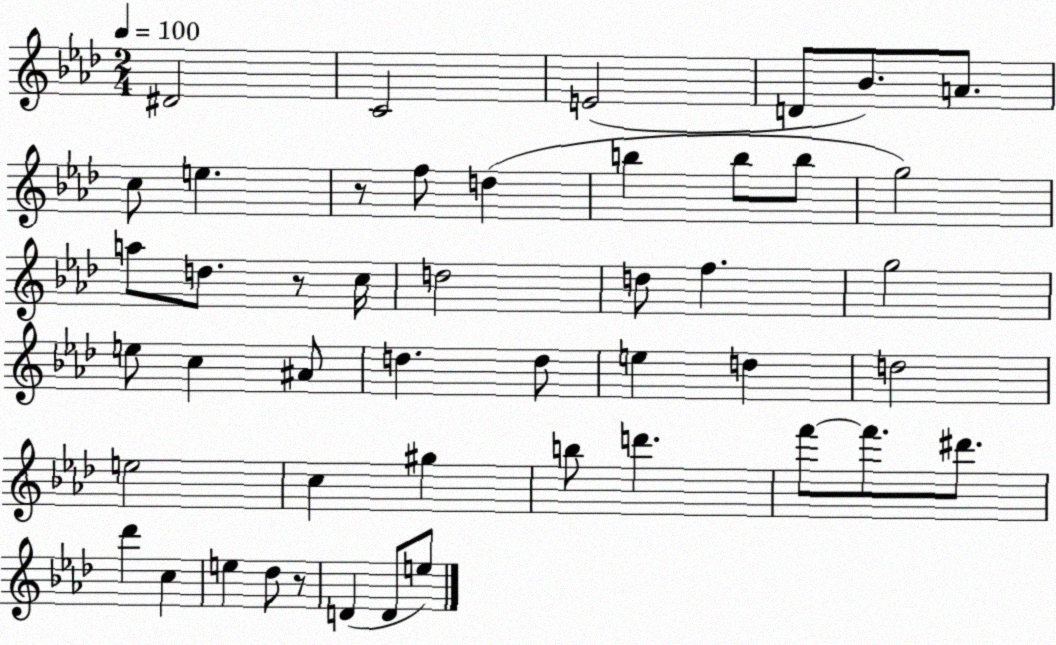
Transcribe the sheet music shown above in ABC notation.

X:1
T:
M:2/4
L:1/8
Q:1/4=100
K:Ab
^D4 | C4 | (=E4 | =D B3/2) =A3/2 |
c =e3 | z f (=d2 | =b2 =b =b | g4) |
=a =d3/2 z c/2 | =d4 | =d f3 | g4 |
=e c2 ^A | =d3 =d | =e2 =d2 | =d4 |
=e4 | c2 ^g2 | =b =d'3 | f'- f'3/2 ^d'3/2 |
d'2 c2 | =e2 d z | (=D2 =D =e) |]